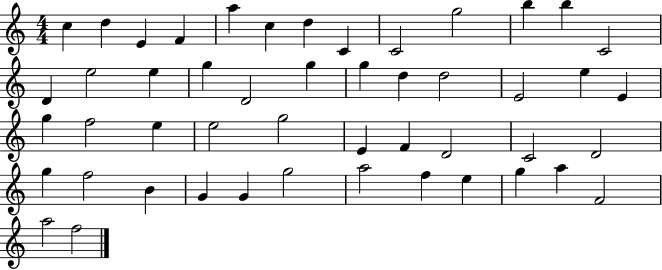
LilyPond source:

{
  \clef treble
  \numericTimeSignature
  \time 4/4
  \key c \major
  c''4 d''4 e'4 f'4 | a''4 c''4 d''4 c'4 | c'2 g''2 | b''4 b''4 c'2 | \break d'4 e''2 e''4 | g''4 d'2 g''4 | g''4 d''4 d''2 | e'2 e''4 e'4 | \break g''4 f''2 e''4 | e''2 g''2 | e'4 f'4 d'2 | c'2 d'2 | \break g''4 f''2 b'4 | g'4 g'4 g''2 | a''2 f''4 e''4 | g''4 a''4 f'2 | \break a''2 f''2 | \bar "|."
}